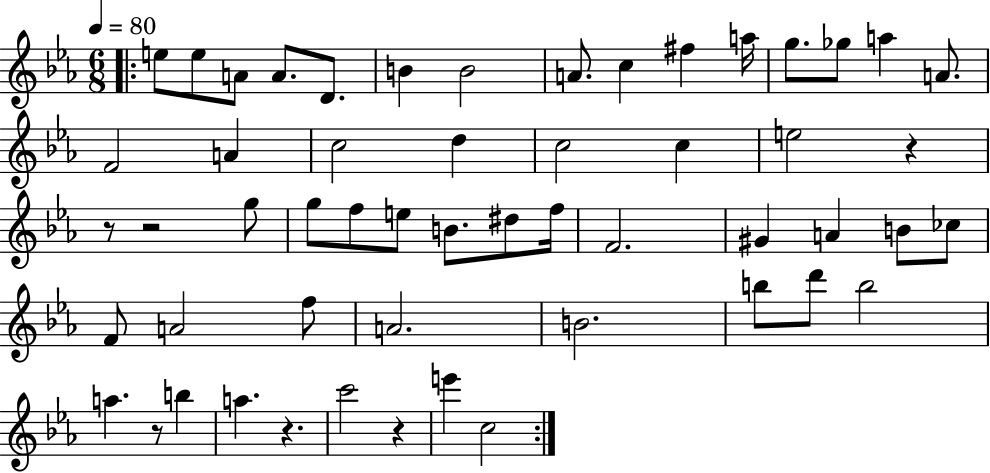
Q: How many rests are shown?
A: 6